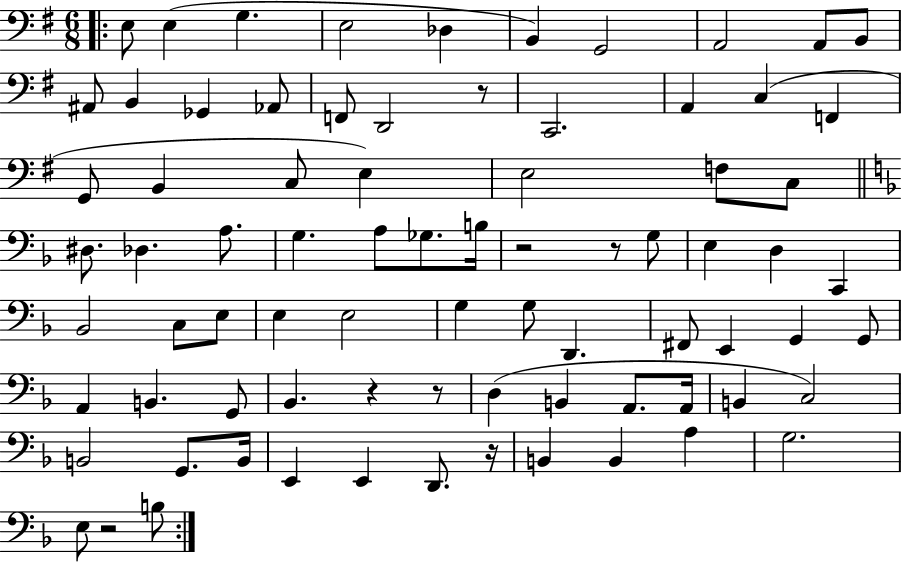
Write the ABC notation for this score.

X:1
T:
M:6/8
L:1/8
K:G clef=bass
|: E, (E,2 G,3 | E,4 _D,2 | B,,2) G,,4 | A,,4 A,, B,, |
^A,, B,,2 _G,,2 _A,, | =F,, D,,4 z | C,,6 | A,,2 (C,2 =F,,2 |
G,, B,,2 C, E,2) | E,4 =F, C, ||
K:F clef=bass
^D,3/2 _D,3 A,3/2 | G,3 A, _G,3/2 =B,/2 | z4 z G, | E,2 D,2 C,,2 |
B,,4 C, E, | E,2 E,4 | G,2 G, D,,3 | ^F,, E,,2 G,,2 G,, |
A,,2 =B,,3 G,, | B,,3 z2 z | (D,2 =B,,2 A,,3/2 A,,/2 | =B,,2 C,4) |
=B,,4 G,,3/2 =B,,/2 | E,,2 E,,2 D,,3/2 z/2 | =B,,2 =B,,2 A,2 | G,6 |
E, z4 =B, :|